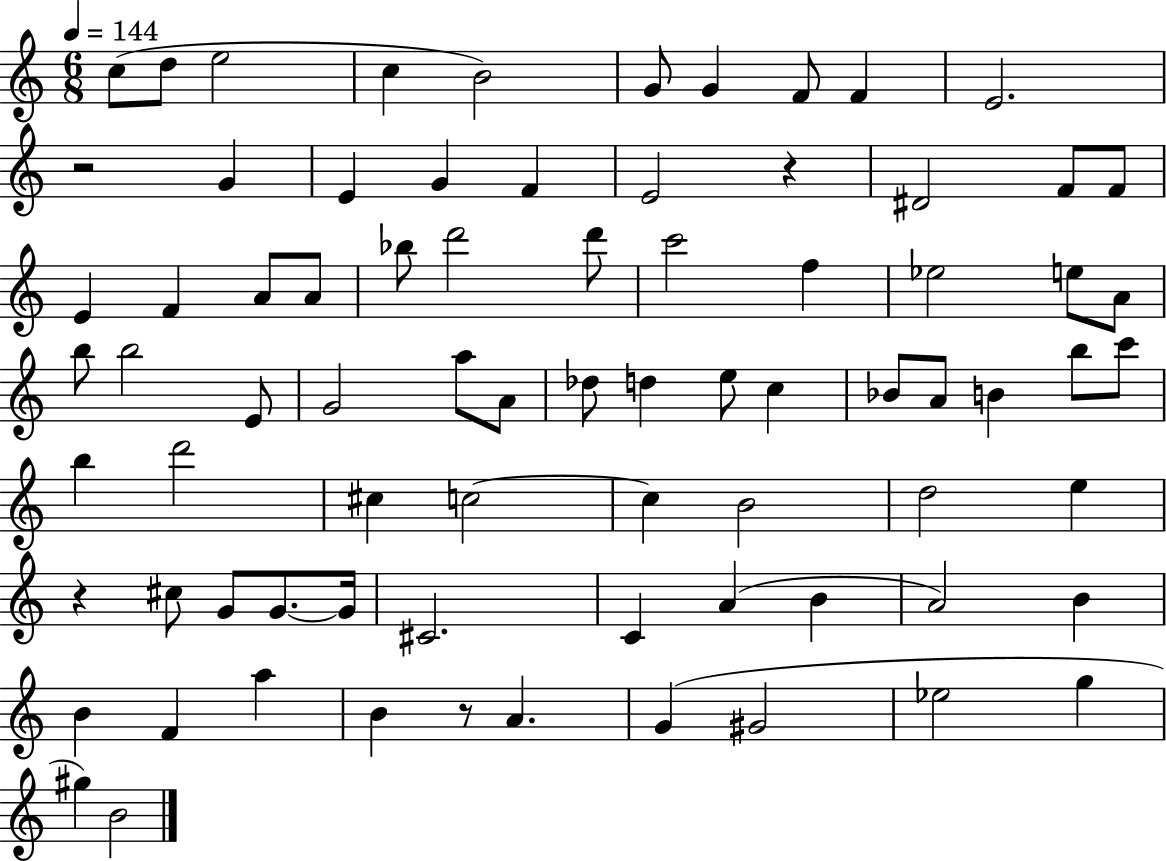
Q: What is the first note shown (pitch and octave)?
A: C5